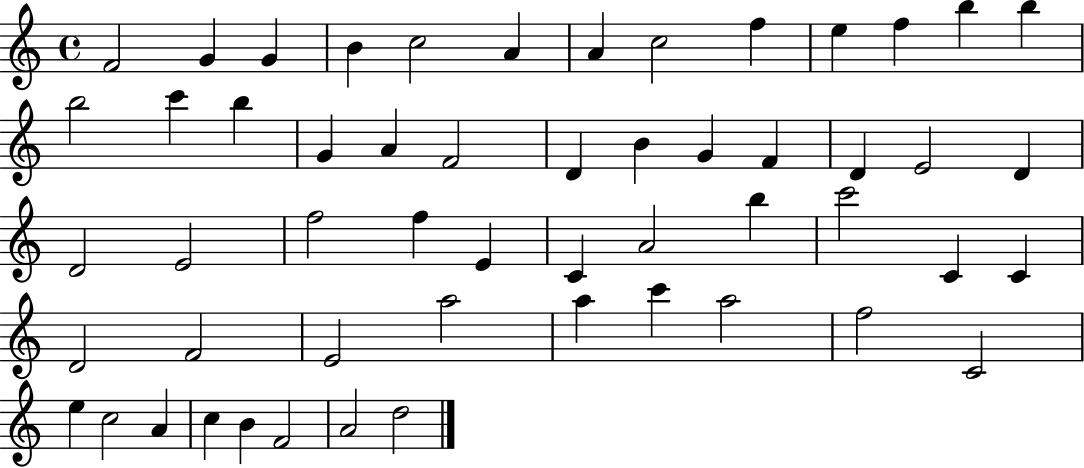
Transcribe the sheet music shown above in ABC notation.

X:1
T:
M:C
L:1/8
K:C
F4 G2 G2 | B2 c4 A2 | A2 c4 f2 | e2 f2 b2 b2 |
b4 c'2 b2 | G2 A2 F4 | D2 B2 G2 F2 | D2 E4 D2 |
D4 E4 | f4 f2 E2 | C2 A4 b2 | c'4 C2 C2 |
D4 F4 | E4 a4 | a2 c'2 a4 | f4 C4 |
e2 c4 A2 | c2 B2 F4 | A4 d4 |]